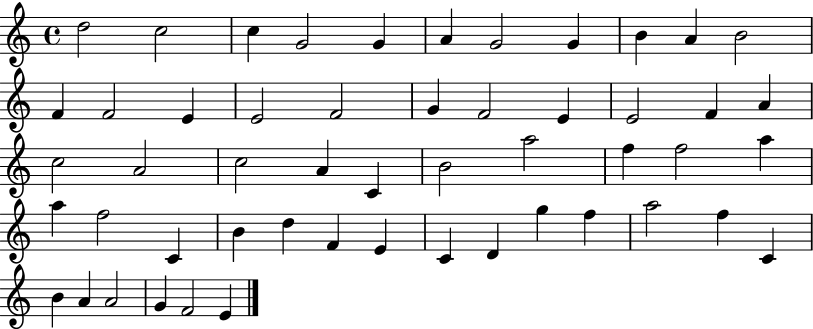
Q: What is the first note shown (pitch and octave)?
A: D5